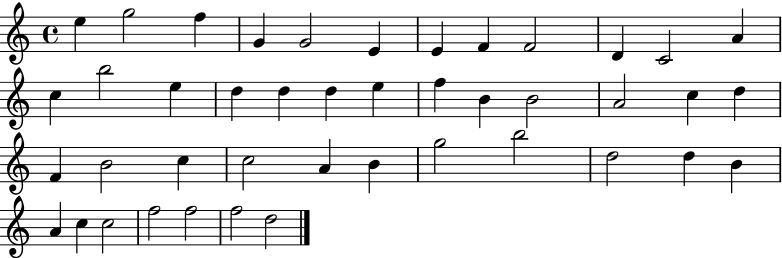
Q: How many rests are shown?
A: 0